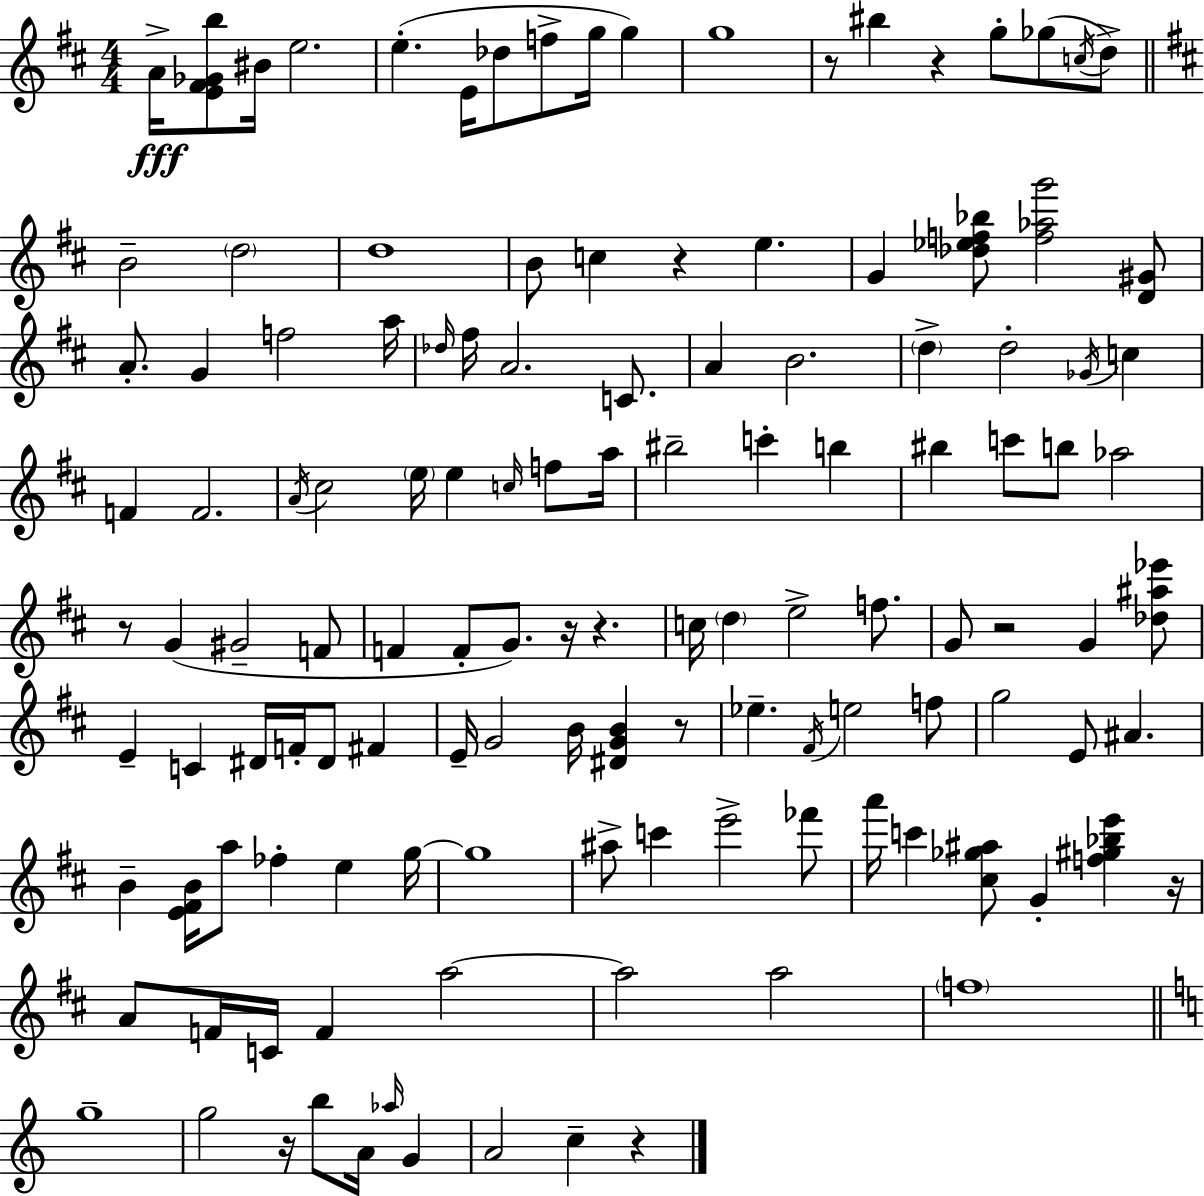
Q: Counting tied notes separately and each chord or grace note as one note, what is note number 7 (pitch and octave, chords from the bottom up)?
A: Db5